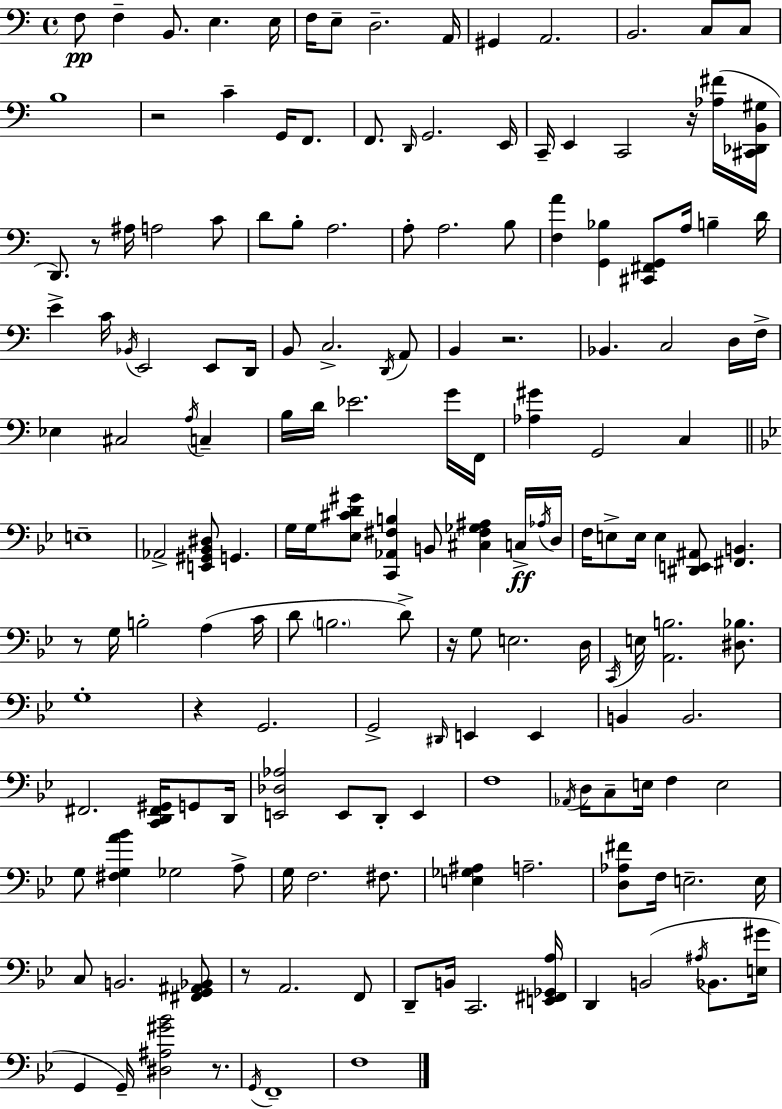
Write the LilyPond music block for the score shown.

{
  \clef bass
  \time 4/4
  \defaultTimeSignature
  \key c \major
  f8\pp f4-- b,8. e4. e16 | f16 e8-- d2.-- a,16 | gis,4 a,2. | b,2. c8 c8 | \break b1 | r2 c'4-- g,16 f,8. | f,8. \grace { d,16 } g,2. e,16 | c,16-- e,4 c,2 r16 <aes fis'>16( <cis, des, b, gis>16 | \break d,8.) r8 ais16 a2 c'8 | d'8 b8-. a2. | a8-. a2. b8 | <f a'>4 <g, bes>4 <cis, fis, g,>8 a16 b4-- d'16 | \break e'4-> c'16 \acciaccatura { bes,16 } e,2 e,8 d,16 | b,8 c2.-> \acciaccatura { d,16 } a,8 | b,4 r2. | bes,4. c2 d16 f16-> | \break ees4 cis2 \acciaccatura { a16 } c4-- | b16 d'16 ees'2. g'16 f,16 | <aes gis'>4 g,2 c4 | \bar "||" \break \key bes \major e1-- | aes,2-> <e, gis, bes, dis>8 g,4. | g16 g16 <ees cis' d' gis'>8 <c, aes, fis b>4 b,8 <cis fis ges ais>4 c16->\ff \acciaccatura { aes16 } d16 | f16 e8-> e16 e4 <dis, e, ais,>8 <fis, b,>4. | \break r8 g16 b2-. a4( c'16 | d'8 \parenthesize b2. d'8->) | r16 g8 e2. d16 | \acciaccatura { c,16 } e16 <a, b>2. <dis bes>8. | \break g1-. | r4 g,2. | g,2-> \grace { dis,16 } e,4 e,4 | b,4 b,2. | \break fis,2. <c, d, fis, gis,>16 g,8 d,16 | <e, des aes>2 e,8 d,8-. e,4 | f1 | \acciaccatura { aes,16 } d16 c8-- e16 f4 e2 | \break g8 <fis g a' bes'>4 ges2 a8-> | g16 f2. fis8. | <e ges ais>4 a2.-- | <d aes fis'>8 f16 e2.-- e16 | \break c8 b,2. <fis, g, ais, bes,>8 | r8 a,2. f,8 | d,8-- b,16 c,2. <e, fis, ges, a>16 | d,4 b,2( \acciaccatura { ais16 } bes,8. <e gis'>16 | \break g,4 g,16--) <dis ais gis' bes'>2 r8. | \acciaccatura { g,16 } f,1-- | f1 | \bar "|."
}